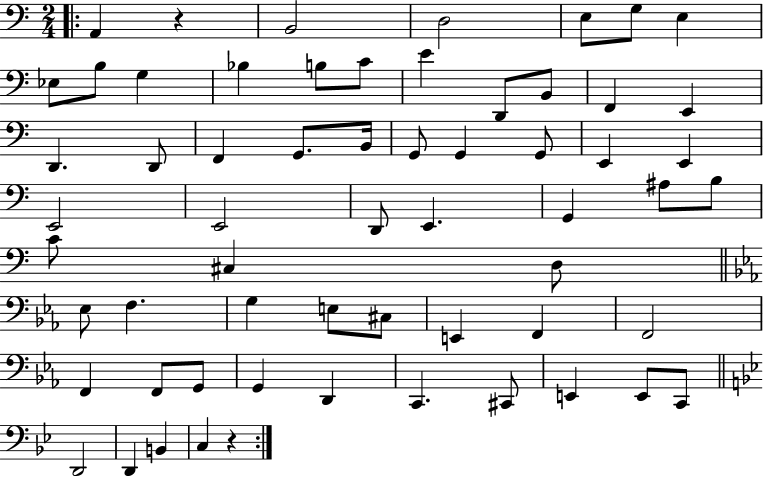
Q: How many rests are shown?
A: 2